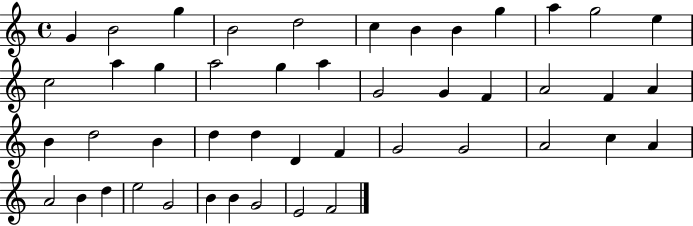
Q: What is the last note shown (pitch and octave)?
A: F4